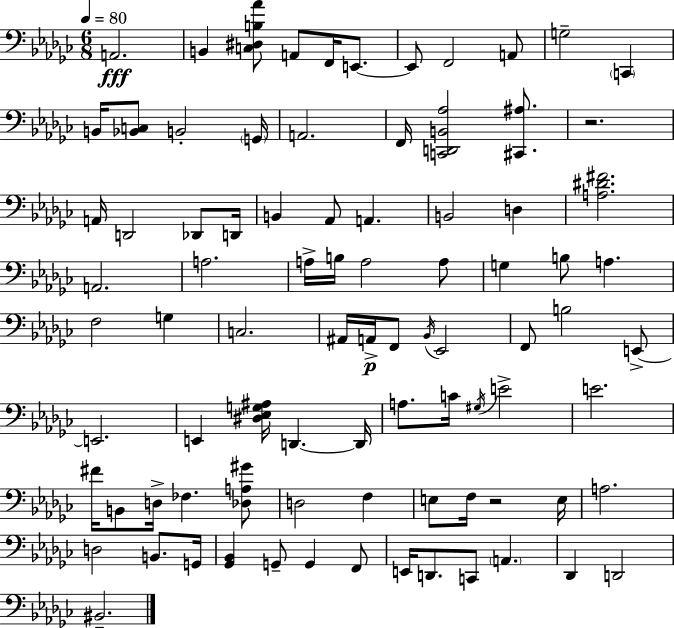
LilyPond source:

{
  \clef bass
  \numericTimeSignature
  \time 6/8
  \key ees \minor
  \tempo 4 = 80
  a,2.\fff | b,4 <c dis b aes'>8 a,8 f,16 e,8.~ | e,8 f,2 a,8 | g2-- \parenthesize c,4 | \break b,16 <bes, c>8 b,2-. \parenthesize g,16 | a,2. | f,16 <c, d, b, aes>2 <cis, ais>8. | r2. | \break a,16 d,2 des,8 d,16 | b,4 aes,8 a,4. | b,2 d4 | <a dis' fis'>2. | \break a,2. | a2. | a16-> b16 a2 a8 | g4 b8 a4. | \break f2 g4 | c2. | ais,16 a,16->\p f,8 \acciaccatura { bes,16 } ees,2 | f,8 b2 e,8->~ | \break e,2. | e,4 <dis ees g ais>16 d,4.~ d,16 | a8. c'16 \acciaccatura { gis16 } e'2-> | e'2. | \break fis'16 b,8 d16-> fes4. <des a gis'>8 | d2 f4 | e8 f16 r2 e16 | a2. | \break d2 b,8. g,16 | <ges, bes,>4 g,8-- g,4 f,8 | e,16 d,8. c,8 \parenthesize a,4. | des,4 d,2 | \break bis,2.-- | \bar "|."
}